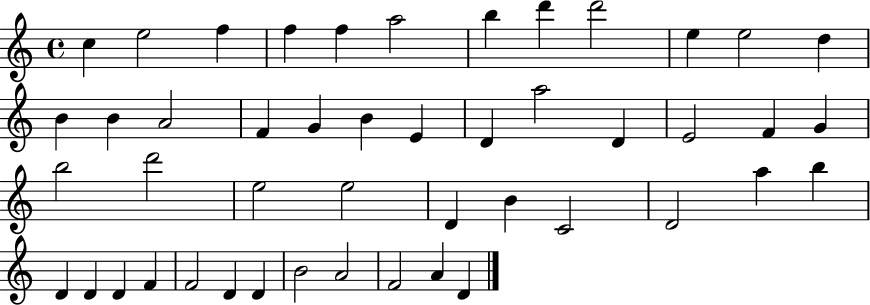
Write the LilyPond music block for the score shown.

{
  \clef treble
  \time 4/4
  \defaultTimeSignature
  \key c \major
  c''4 e''2 f''4 | f''4 f''4 a''2 | b''4 d'''4 d'''2 | e''4 e''2 d''4 | \break b'4 b'4 a'2 | f'4 g'4 b'4 e'4 | d'4 a''2 d'4 | e'2 f'4 g'4 | \break b''2 d'''2 | e''2 e''2 | d'4 b'4 c'2 | d'2 a''4 b''4 | \break d'4 d'4 d'4 f'4 | f'2 d'4 d'4 | b'2 a'2 | f'2 a'4 d'4 | \break \bar "|."
}